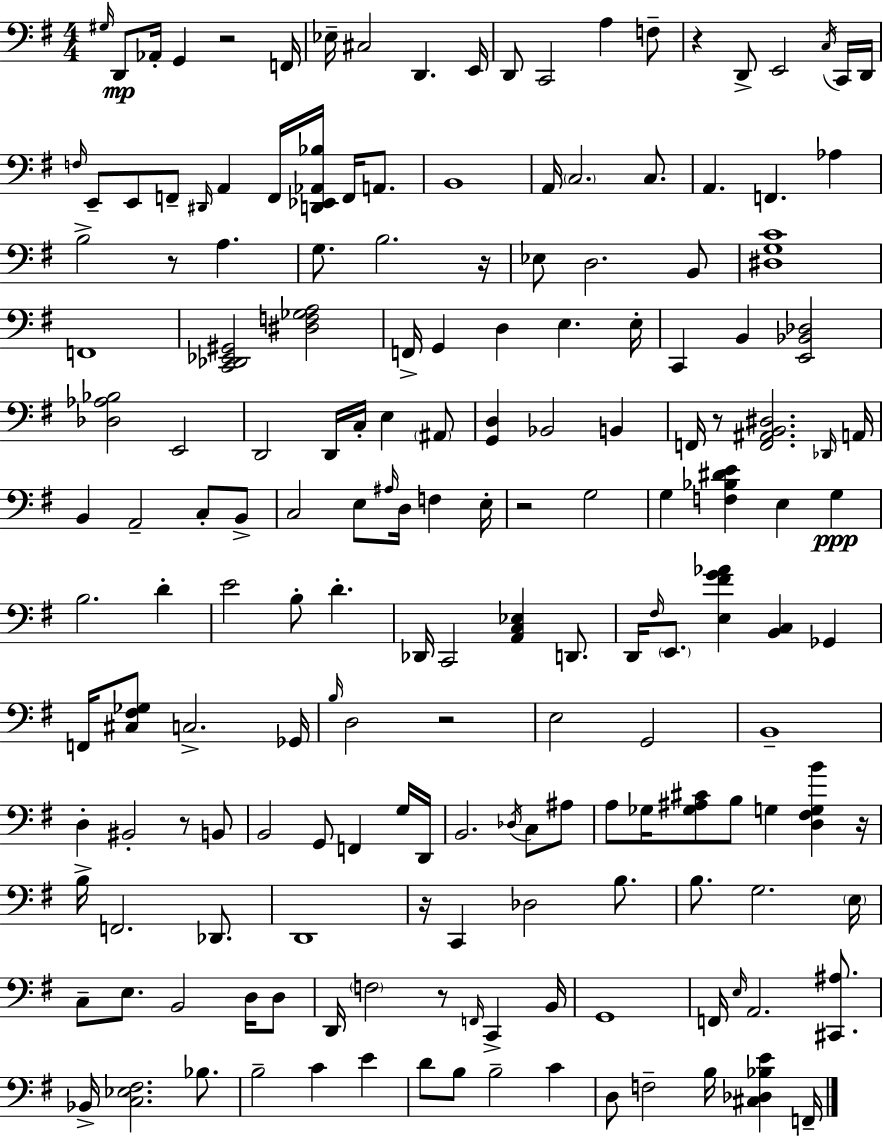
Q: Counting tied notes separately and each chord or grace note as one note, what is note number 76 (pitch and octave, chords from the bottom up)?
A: D3